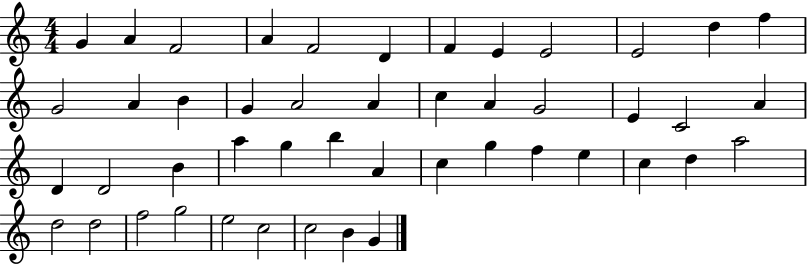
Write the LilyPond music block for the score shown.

{
  \clef treble
  \numericTimeSignature
  \time 4/4
  \key c \major
  g'4 a'4 f'2 | a'4 f'2 d'4 | f'4 e'4 e'2 | e'2 d''4 f''4 | \break g'2 a'4 b'4 | g'4 a'2 a'4 | c''4 a'4 g'2 | e'4 c'2 a'4 | \break d'4 d'2 b'4 | a''4 g''4 b''4 a'4 | c''4 g''4 f''4 e''4 | c''4 d''4 a''2 | \break d''2 d''2 | f''2 g''2 | e''2 c''2 | c''2 b'4 g'4 | \break \bar "|."
}